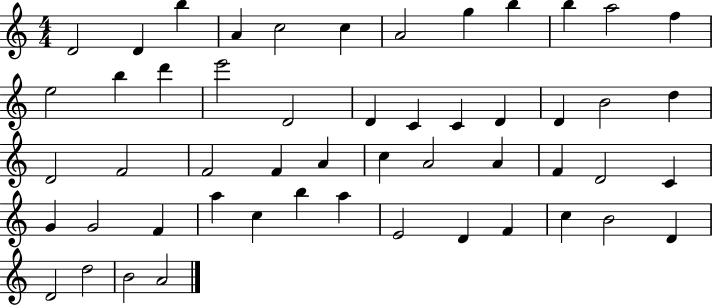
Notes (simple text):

D4/h D4/q B5/q A4/q C5/h C5/q A4/h G5/q B5/q B5/q A5/h F5/q E5/h B5/q D6/q E6/h D4/h D4/q C4/q C4/q D4/q D4/q B4/h D5/q D4/h F4/h F4/h F4/q A4/q C5/q A4/h A4/q F4/q D4/h C4/q G4/q G4/h F4/q A5/q C5/q B5/q A5/q E4/h D4/q F4/q C5/q B4/h D4/q D4/h D5/h B4/h A4/h